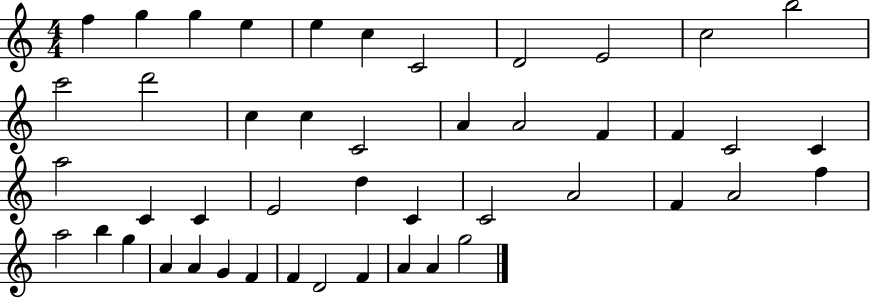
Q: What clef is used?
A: treble